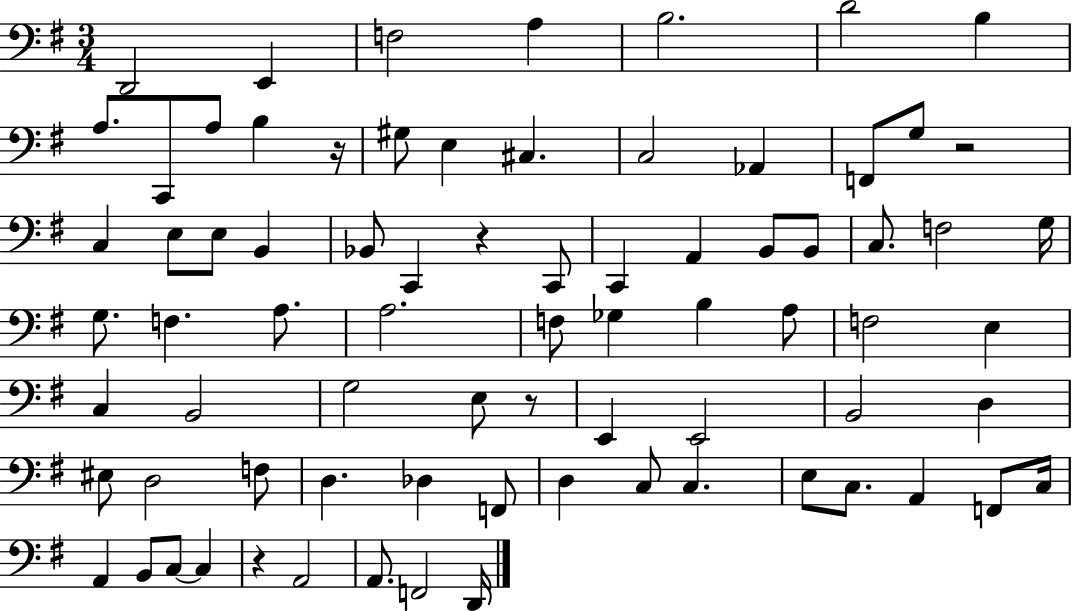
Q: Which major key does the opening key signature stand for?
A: G major